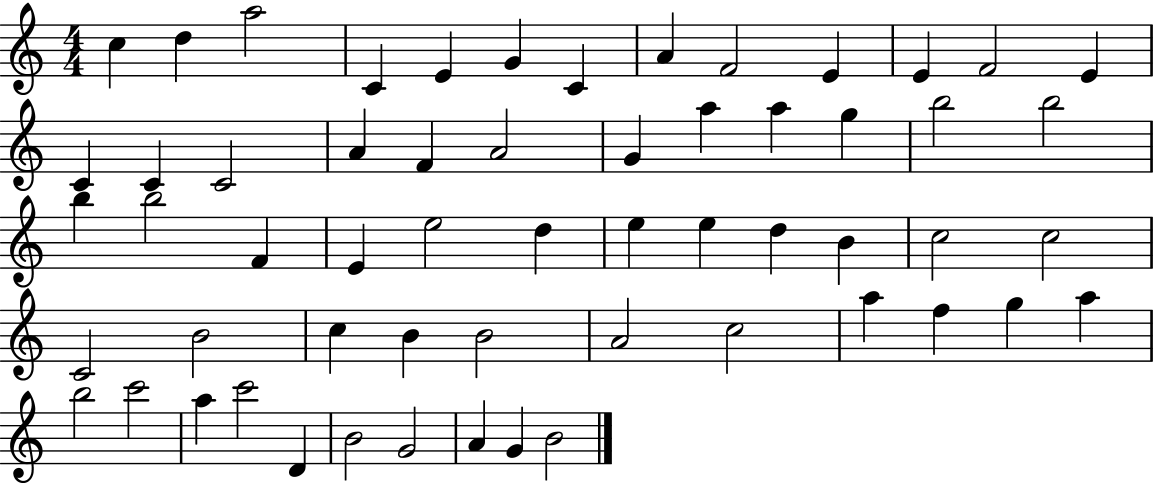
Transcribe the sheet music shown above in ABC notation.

X:1
T:
M:4/4
L:1/8
K:C
c2 d2 a4 | C2 E2 G2 C2 | A2 F4 E2 | E2 F4 E2 |
C2 C2 C4 | A2 F2 A4 | G2 a2 a2 g2 | b4 b4 |
b2 b4 F2 | E2 e4 d2 | e2 e2 d2 B2 | c4 c4 |
C4 B4 | c2 B2 B4 | A4 c4 | a2 f2 g2 a2 |
b4 c'4 | a2 c'4 D2 | B4 G4 | A2 G2 B4 |]